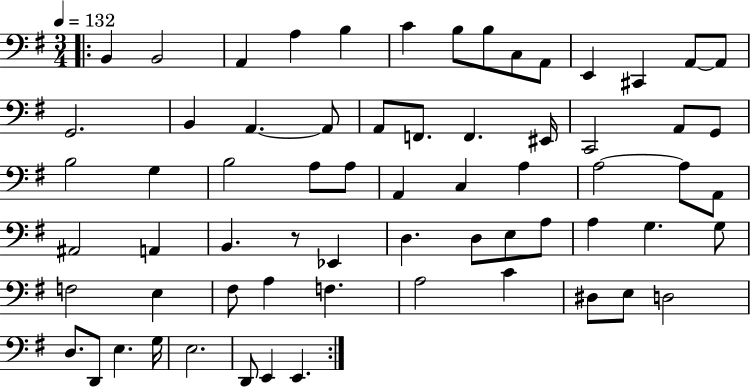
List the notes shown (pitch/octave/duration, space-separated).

B2/q B2/h A2/q A3/q B3/q C4/q B3/e B3/e C3/e A2/e E2/q C#2/q A2/e A2/e G2/h. B2/q A2/q. A2/e A2/e F2/e. F2/q. E#2/s C2/h A2/e G2/e B3/h G3/q B3/h A3/e A3/e A2/q C3/q A3/q A3/h A3/e A2/e A#2/h A2/q B2/q. R/e Eb2/q D3/q. D3/e E3/e A3/e A3/q G3/q. G3/e F3/h E3/q F#3/e A3/q F3/q. A3/h C4/q D#3/e E3/e D3/h D3/e. D2/e E3/q. G3/s E3/h. D2/e E2/q E2/q.